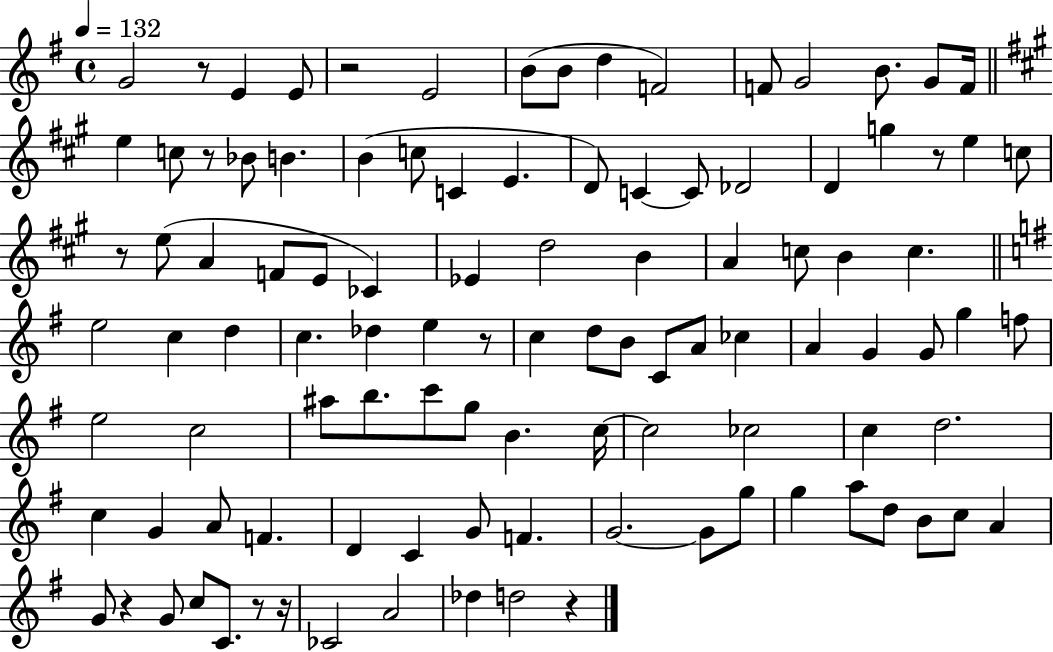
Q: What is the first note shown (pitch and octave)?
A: G4